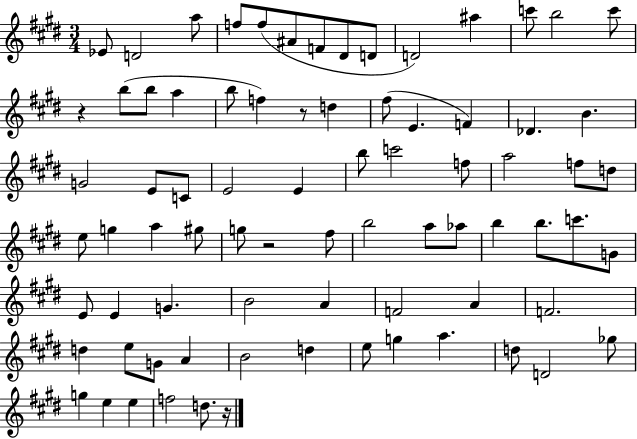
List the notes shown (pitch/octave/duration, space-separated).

Eb4/e D4/h A5/e F5/e F5/e A#4/e F4/e D#4/e D4/e D4/h A#5/q C6/e B5/h C6/e R/q B5/e B5/e A5/q B5/e F5/q R/e D5/q F#5/e E4/q. F4/q Db4/q. B4/q. G4/h E4/e C4/e E4/h E4/q B5/e C6/h F5/e A5/h F5/e D5/e E5/e G5/q A5/q G#5/e G5/e R/h F#5/e B5/h A5/e Ab5/e B5/q B5/e. C6/e. G4/e E4/e E4/q G4/q. B4/h A4/q F4/h A4/q F4/h. D5/q E5/e G4/e A4/q B4/h D5/q E5/e G5/q A5/q. D5/e D4/h Gb5/e G5/q E5/q E5/q F5/h D5/e. R/s